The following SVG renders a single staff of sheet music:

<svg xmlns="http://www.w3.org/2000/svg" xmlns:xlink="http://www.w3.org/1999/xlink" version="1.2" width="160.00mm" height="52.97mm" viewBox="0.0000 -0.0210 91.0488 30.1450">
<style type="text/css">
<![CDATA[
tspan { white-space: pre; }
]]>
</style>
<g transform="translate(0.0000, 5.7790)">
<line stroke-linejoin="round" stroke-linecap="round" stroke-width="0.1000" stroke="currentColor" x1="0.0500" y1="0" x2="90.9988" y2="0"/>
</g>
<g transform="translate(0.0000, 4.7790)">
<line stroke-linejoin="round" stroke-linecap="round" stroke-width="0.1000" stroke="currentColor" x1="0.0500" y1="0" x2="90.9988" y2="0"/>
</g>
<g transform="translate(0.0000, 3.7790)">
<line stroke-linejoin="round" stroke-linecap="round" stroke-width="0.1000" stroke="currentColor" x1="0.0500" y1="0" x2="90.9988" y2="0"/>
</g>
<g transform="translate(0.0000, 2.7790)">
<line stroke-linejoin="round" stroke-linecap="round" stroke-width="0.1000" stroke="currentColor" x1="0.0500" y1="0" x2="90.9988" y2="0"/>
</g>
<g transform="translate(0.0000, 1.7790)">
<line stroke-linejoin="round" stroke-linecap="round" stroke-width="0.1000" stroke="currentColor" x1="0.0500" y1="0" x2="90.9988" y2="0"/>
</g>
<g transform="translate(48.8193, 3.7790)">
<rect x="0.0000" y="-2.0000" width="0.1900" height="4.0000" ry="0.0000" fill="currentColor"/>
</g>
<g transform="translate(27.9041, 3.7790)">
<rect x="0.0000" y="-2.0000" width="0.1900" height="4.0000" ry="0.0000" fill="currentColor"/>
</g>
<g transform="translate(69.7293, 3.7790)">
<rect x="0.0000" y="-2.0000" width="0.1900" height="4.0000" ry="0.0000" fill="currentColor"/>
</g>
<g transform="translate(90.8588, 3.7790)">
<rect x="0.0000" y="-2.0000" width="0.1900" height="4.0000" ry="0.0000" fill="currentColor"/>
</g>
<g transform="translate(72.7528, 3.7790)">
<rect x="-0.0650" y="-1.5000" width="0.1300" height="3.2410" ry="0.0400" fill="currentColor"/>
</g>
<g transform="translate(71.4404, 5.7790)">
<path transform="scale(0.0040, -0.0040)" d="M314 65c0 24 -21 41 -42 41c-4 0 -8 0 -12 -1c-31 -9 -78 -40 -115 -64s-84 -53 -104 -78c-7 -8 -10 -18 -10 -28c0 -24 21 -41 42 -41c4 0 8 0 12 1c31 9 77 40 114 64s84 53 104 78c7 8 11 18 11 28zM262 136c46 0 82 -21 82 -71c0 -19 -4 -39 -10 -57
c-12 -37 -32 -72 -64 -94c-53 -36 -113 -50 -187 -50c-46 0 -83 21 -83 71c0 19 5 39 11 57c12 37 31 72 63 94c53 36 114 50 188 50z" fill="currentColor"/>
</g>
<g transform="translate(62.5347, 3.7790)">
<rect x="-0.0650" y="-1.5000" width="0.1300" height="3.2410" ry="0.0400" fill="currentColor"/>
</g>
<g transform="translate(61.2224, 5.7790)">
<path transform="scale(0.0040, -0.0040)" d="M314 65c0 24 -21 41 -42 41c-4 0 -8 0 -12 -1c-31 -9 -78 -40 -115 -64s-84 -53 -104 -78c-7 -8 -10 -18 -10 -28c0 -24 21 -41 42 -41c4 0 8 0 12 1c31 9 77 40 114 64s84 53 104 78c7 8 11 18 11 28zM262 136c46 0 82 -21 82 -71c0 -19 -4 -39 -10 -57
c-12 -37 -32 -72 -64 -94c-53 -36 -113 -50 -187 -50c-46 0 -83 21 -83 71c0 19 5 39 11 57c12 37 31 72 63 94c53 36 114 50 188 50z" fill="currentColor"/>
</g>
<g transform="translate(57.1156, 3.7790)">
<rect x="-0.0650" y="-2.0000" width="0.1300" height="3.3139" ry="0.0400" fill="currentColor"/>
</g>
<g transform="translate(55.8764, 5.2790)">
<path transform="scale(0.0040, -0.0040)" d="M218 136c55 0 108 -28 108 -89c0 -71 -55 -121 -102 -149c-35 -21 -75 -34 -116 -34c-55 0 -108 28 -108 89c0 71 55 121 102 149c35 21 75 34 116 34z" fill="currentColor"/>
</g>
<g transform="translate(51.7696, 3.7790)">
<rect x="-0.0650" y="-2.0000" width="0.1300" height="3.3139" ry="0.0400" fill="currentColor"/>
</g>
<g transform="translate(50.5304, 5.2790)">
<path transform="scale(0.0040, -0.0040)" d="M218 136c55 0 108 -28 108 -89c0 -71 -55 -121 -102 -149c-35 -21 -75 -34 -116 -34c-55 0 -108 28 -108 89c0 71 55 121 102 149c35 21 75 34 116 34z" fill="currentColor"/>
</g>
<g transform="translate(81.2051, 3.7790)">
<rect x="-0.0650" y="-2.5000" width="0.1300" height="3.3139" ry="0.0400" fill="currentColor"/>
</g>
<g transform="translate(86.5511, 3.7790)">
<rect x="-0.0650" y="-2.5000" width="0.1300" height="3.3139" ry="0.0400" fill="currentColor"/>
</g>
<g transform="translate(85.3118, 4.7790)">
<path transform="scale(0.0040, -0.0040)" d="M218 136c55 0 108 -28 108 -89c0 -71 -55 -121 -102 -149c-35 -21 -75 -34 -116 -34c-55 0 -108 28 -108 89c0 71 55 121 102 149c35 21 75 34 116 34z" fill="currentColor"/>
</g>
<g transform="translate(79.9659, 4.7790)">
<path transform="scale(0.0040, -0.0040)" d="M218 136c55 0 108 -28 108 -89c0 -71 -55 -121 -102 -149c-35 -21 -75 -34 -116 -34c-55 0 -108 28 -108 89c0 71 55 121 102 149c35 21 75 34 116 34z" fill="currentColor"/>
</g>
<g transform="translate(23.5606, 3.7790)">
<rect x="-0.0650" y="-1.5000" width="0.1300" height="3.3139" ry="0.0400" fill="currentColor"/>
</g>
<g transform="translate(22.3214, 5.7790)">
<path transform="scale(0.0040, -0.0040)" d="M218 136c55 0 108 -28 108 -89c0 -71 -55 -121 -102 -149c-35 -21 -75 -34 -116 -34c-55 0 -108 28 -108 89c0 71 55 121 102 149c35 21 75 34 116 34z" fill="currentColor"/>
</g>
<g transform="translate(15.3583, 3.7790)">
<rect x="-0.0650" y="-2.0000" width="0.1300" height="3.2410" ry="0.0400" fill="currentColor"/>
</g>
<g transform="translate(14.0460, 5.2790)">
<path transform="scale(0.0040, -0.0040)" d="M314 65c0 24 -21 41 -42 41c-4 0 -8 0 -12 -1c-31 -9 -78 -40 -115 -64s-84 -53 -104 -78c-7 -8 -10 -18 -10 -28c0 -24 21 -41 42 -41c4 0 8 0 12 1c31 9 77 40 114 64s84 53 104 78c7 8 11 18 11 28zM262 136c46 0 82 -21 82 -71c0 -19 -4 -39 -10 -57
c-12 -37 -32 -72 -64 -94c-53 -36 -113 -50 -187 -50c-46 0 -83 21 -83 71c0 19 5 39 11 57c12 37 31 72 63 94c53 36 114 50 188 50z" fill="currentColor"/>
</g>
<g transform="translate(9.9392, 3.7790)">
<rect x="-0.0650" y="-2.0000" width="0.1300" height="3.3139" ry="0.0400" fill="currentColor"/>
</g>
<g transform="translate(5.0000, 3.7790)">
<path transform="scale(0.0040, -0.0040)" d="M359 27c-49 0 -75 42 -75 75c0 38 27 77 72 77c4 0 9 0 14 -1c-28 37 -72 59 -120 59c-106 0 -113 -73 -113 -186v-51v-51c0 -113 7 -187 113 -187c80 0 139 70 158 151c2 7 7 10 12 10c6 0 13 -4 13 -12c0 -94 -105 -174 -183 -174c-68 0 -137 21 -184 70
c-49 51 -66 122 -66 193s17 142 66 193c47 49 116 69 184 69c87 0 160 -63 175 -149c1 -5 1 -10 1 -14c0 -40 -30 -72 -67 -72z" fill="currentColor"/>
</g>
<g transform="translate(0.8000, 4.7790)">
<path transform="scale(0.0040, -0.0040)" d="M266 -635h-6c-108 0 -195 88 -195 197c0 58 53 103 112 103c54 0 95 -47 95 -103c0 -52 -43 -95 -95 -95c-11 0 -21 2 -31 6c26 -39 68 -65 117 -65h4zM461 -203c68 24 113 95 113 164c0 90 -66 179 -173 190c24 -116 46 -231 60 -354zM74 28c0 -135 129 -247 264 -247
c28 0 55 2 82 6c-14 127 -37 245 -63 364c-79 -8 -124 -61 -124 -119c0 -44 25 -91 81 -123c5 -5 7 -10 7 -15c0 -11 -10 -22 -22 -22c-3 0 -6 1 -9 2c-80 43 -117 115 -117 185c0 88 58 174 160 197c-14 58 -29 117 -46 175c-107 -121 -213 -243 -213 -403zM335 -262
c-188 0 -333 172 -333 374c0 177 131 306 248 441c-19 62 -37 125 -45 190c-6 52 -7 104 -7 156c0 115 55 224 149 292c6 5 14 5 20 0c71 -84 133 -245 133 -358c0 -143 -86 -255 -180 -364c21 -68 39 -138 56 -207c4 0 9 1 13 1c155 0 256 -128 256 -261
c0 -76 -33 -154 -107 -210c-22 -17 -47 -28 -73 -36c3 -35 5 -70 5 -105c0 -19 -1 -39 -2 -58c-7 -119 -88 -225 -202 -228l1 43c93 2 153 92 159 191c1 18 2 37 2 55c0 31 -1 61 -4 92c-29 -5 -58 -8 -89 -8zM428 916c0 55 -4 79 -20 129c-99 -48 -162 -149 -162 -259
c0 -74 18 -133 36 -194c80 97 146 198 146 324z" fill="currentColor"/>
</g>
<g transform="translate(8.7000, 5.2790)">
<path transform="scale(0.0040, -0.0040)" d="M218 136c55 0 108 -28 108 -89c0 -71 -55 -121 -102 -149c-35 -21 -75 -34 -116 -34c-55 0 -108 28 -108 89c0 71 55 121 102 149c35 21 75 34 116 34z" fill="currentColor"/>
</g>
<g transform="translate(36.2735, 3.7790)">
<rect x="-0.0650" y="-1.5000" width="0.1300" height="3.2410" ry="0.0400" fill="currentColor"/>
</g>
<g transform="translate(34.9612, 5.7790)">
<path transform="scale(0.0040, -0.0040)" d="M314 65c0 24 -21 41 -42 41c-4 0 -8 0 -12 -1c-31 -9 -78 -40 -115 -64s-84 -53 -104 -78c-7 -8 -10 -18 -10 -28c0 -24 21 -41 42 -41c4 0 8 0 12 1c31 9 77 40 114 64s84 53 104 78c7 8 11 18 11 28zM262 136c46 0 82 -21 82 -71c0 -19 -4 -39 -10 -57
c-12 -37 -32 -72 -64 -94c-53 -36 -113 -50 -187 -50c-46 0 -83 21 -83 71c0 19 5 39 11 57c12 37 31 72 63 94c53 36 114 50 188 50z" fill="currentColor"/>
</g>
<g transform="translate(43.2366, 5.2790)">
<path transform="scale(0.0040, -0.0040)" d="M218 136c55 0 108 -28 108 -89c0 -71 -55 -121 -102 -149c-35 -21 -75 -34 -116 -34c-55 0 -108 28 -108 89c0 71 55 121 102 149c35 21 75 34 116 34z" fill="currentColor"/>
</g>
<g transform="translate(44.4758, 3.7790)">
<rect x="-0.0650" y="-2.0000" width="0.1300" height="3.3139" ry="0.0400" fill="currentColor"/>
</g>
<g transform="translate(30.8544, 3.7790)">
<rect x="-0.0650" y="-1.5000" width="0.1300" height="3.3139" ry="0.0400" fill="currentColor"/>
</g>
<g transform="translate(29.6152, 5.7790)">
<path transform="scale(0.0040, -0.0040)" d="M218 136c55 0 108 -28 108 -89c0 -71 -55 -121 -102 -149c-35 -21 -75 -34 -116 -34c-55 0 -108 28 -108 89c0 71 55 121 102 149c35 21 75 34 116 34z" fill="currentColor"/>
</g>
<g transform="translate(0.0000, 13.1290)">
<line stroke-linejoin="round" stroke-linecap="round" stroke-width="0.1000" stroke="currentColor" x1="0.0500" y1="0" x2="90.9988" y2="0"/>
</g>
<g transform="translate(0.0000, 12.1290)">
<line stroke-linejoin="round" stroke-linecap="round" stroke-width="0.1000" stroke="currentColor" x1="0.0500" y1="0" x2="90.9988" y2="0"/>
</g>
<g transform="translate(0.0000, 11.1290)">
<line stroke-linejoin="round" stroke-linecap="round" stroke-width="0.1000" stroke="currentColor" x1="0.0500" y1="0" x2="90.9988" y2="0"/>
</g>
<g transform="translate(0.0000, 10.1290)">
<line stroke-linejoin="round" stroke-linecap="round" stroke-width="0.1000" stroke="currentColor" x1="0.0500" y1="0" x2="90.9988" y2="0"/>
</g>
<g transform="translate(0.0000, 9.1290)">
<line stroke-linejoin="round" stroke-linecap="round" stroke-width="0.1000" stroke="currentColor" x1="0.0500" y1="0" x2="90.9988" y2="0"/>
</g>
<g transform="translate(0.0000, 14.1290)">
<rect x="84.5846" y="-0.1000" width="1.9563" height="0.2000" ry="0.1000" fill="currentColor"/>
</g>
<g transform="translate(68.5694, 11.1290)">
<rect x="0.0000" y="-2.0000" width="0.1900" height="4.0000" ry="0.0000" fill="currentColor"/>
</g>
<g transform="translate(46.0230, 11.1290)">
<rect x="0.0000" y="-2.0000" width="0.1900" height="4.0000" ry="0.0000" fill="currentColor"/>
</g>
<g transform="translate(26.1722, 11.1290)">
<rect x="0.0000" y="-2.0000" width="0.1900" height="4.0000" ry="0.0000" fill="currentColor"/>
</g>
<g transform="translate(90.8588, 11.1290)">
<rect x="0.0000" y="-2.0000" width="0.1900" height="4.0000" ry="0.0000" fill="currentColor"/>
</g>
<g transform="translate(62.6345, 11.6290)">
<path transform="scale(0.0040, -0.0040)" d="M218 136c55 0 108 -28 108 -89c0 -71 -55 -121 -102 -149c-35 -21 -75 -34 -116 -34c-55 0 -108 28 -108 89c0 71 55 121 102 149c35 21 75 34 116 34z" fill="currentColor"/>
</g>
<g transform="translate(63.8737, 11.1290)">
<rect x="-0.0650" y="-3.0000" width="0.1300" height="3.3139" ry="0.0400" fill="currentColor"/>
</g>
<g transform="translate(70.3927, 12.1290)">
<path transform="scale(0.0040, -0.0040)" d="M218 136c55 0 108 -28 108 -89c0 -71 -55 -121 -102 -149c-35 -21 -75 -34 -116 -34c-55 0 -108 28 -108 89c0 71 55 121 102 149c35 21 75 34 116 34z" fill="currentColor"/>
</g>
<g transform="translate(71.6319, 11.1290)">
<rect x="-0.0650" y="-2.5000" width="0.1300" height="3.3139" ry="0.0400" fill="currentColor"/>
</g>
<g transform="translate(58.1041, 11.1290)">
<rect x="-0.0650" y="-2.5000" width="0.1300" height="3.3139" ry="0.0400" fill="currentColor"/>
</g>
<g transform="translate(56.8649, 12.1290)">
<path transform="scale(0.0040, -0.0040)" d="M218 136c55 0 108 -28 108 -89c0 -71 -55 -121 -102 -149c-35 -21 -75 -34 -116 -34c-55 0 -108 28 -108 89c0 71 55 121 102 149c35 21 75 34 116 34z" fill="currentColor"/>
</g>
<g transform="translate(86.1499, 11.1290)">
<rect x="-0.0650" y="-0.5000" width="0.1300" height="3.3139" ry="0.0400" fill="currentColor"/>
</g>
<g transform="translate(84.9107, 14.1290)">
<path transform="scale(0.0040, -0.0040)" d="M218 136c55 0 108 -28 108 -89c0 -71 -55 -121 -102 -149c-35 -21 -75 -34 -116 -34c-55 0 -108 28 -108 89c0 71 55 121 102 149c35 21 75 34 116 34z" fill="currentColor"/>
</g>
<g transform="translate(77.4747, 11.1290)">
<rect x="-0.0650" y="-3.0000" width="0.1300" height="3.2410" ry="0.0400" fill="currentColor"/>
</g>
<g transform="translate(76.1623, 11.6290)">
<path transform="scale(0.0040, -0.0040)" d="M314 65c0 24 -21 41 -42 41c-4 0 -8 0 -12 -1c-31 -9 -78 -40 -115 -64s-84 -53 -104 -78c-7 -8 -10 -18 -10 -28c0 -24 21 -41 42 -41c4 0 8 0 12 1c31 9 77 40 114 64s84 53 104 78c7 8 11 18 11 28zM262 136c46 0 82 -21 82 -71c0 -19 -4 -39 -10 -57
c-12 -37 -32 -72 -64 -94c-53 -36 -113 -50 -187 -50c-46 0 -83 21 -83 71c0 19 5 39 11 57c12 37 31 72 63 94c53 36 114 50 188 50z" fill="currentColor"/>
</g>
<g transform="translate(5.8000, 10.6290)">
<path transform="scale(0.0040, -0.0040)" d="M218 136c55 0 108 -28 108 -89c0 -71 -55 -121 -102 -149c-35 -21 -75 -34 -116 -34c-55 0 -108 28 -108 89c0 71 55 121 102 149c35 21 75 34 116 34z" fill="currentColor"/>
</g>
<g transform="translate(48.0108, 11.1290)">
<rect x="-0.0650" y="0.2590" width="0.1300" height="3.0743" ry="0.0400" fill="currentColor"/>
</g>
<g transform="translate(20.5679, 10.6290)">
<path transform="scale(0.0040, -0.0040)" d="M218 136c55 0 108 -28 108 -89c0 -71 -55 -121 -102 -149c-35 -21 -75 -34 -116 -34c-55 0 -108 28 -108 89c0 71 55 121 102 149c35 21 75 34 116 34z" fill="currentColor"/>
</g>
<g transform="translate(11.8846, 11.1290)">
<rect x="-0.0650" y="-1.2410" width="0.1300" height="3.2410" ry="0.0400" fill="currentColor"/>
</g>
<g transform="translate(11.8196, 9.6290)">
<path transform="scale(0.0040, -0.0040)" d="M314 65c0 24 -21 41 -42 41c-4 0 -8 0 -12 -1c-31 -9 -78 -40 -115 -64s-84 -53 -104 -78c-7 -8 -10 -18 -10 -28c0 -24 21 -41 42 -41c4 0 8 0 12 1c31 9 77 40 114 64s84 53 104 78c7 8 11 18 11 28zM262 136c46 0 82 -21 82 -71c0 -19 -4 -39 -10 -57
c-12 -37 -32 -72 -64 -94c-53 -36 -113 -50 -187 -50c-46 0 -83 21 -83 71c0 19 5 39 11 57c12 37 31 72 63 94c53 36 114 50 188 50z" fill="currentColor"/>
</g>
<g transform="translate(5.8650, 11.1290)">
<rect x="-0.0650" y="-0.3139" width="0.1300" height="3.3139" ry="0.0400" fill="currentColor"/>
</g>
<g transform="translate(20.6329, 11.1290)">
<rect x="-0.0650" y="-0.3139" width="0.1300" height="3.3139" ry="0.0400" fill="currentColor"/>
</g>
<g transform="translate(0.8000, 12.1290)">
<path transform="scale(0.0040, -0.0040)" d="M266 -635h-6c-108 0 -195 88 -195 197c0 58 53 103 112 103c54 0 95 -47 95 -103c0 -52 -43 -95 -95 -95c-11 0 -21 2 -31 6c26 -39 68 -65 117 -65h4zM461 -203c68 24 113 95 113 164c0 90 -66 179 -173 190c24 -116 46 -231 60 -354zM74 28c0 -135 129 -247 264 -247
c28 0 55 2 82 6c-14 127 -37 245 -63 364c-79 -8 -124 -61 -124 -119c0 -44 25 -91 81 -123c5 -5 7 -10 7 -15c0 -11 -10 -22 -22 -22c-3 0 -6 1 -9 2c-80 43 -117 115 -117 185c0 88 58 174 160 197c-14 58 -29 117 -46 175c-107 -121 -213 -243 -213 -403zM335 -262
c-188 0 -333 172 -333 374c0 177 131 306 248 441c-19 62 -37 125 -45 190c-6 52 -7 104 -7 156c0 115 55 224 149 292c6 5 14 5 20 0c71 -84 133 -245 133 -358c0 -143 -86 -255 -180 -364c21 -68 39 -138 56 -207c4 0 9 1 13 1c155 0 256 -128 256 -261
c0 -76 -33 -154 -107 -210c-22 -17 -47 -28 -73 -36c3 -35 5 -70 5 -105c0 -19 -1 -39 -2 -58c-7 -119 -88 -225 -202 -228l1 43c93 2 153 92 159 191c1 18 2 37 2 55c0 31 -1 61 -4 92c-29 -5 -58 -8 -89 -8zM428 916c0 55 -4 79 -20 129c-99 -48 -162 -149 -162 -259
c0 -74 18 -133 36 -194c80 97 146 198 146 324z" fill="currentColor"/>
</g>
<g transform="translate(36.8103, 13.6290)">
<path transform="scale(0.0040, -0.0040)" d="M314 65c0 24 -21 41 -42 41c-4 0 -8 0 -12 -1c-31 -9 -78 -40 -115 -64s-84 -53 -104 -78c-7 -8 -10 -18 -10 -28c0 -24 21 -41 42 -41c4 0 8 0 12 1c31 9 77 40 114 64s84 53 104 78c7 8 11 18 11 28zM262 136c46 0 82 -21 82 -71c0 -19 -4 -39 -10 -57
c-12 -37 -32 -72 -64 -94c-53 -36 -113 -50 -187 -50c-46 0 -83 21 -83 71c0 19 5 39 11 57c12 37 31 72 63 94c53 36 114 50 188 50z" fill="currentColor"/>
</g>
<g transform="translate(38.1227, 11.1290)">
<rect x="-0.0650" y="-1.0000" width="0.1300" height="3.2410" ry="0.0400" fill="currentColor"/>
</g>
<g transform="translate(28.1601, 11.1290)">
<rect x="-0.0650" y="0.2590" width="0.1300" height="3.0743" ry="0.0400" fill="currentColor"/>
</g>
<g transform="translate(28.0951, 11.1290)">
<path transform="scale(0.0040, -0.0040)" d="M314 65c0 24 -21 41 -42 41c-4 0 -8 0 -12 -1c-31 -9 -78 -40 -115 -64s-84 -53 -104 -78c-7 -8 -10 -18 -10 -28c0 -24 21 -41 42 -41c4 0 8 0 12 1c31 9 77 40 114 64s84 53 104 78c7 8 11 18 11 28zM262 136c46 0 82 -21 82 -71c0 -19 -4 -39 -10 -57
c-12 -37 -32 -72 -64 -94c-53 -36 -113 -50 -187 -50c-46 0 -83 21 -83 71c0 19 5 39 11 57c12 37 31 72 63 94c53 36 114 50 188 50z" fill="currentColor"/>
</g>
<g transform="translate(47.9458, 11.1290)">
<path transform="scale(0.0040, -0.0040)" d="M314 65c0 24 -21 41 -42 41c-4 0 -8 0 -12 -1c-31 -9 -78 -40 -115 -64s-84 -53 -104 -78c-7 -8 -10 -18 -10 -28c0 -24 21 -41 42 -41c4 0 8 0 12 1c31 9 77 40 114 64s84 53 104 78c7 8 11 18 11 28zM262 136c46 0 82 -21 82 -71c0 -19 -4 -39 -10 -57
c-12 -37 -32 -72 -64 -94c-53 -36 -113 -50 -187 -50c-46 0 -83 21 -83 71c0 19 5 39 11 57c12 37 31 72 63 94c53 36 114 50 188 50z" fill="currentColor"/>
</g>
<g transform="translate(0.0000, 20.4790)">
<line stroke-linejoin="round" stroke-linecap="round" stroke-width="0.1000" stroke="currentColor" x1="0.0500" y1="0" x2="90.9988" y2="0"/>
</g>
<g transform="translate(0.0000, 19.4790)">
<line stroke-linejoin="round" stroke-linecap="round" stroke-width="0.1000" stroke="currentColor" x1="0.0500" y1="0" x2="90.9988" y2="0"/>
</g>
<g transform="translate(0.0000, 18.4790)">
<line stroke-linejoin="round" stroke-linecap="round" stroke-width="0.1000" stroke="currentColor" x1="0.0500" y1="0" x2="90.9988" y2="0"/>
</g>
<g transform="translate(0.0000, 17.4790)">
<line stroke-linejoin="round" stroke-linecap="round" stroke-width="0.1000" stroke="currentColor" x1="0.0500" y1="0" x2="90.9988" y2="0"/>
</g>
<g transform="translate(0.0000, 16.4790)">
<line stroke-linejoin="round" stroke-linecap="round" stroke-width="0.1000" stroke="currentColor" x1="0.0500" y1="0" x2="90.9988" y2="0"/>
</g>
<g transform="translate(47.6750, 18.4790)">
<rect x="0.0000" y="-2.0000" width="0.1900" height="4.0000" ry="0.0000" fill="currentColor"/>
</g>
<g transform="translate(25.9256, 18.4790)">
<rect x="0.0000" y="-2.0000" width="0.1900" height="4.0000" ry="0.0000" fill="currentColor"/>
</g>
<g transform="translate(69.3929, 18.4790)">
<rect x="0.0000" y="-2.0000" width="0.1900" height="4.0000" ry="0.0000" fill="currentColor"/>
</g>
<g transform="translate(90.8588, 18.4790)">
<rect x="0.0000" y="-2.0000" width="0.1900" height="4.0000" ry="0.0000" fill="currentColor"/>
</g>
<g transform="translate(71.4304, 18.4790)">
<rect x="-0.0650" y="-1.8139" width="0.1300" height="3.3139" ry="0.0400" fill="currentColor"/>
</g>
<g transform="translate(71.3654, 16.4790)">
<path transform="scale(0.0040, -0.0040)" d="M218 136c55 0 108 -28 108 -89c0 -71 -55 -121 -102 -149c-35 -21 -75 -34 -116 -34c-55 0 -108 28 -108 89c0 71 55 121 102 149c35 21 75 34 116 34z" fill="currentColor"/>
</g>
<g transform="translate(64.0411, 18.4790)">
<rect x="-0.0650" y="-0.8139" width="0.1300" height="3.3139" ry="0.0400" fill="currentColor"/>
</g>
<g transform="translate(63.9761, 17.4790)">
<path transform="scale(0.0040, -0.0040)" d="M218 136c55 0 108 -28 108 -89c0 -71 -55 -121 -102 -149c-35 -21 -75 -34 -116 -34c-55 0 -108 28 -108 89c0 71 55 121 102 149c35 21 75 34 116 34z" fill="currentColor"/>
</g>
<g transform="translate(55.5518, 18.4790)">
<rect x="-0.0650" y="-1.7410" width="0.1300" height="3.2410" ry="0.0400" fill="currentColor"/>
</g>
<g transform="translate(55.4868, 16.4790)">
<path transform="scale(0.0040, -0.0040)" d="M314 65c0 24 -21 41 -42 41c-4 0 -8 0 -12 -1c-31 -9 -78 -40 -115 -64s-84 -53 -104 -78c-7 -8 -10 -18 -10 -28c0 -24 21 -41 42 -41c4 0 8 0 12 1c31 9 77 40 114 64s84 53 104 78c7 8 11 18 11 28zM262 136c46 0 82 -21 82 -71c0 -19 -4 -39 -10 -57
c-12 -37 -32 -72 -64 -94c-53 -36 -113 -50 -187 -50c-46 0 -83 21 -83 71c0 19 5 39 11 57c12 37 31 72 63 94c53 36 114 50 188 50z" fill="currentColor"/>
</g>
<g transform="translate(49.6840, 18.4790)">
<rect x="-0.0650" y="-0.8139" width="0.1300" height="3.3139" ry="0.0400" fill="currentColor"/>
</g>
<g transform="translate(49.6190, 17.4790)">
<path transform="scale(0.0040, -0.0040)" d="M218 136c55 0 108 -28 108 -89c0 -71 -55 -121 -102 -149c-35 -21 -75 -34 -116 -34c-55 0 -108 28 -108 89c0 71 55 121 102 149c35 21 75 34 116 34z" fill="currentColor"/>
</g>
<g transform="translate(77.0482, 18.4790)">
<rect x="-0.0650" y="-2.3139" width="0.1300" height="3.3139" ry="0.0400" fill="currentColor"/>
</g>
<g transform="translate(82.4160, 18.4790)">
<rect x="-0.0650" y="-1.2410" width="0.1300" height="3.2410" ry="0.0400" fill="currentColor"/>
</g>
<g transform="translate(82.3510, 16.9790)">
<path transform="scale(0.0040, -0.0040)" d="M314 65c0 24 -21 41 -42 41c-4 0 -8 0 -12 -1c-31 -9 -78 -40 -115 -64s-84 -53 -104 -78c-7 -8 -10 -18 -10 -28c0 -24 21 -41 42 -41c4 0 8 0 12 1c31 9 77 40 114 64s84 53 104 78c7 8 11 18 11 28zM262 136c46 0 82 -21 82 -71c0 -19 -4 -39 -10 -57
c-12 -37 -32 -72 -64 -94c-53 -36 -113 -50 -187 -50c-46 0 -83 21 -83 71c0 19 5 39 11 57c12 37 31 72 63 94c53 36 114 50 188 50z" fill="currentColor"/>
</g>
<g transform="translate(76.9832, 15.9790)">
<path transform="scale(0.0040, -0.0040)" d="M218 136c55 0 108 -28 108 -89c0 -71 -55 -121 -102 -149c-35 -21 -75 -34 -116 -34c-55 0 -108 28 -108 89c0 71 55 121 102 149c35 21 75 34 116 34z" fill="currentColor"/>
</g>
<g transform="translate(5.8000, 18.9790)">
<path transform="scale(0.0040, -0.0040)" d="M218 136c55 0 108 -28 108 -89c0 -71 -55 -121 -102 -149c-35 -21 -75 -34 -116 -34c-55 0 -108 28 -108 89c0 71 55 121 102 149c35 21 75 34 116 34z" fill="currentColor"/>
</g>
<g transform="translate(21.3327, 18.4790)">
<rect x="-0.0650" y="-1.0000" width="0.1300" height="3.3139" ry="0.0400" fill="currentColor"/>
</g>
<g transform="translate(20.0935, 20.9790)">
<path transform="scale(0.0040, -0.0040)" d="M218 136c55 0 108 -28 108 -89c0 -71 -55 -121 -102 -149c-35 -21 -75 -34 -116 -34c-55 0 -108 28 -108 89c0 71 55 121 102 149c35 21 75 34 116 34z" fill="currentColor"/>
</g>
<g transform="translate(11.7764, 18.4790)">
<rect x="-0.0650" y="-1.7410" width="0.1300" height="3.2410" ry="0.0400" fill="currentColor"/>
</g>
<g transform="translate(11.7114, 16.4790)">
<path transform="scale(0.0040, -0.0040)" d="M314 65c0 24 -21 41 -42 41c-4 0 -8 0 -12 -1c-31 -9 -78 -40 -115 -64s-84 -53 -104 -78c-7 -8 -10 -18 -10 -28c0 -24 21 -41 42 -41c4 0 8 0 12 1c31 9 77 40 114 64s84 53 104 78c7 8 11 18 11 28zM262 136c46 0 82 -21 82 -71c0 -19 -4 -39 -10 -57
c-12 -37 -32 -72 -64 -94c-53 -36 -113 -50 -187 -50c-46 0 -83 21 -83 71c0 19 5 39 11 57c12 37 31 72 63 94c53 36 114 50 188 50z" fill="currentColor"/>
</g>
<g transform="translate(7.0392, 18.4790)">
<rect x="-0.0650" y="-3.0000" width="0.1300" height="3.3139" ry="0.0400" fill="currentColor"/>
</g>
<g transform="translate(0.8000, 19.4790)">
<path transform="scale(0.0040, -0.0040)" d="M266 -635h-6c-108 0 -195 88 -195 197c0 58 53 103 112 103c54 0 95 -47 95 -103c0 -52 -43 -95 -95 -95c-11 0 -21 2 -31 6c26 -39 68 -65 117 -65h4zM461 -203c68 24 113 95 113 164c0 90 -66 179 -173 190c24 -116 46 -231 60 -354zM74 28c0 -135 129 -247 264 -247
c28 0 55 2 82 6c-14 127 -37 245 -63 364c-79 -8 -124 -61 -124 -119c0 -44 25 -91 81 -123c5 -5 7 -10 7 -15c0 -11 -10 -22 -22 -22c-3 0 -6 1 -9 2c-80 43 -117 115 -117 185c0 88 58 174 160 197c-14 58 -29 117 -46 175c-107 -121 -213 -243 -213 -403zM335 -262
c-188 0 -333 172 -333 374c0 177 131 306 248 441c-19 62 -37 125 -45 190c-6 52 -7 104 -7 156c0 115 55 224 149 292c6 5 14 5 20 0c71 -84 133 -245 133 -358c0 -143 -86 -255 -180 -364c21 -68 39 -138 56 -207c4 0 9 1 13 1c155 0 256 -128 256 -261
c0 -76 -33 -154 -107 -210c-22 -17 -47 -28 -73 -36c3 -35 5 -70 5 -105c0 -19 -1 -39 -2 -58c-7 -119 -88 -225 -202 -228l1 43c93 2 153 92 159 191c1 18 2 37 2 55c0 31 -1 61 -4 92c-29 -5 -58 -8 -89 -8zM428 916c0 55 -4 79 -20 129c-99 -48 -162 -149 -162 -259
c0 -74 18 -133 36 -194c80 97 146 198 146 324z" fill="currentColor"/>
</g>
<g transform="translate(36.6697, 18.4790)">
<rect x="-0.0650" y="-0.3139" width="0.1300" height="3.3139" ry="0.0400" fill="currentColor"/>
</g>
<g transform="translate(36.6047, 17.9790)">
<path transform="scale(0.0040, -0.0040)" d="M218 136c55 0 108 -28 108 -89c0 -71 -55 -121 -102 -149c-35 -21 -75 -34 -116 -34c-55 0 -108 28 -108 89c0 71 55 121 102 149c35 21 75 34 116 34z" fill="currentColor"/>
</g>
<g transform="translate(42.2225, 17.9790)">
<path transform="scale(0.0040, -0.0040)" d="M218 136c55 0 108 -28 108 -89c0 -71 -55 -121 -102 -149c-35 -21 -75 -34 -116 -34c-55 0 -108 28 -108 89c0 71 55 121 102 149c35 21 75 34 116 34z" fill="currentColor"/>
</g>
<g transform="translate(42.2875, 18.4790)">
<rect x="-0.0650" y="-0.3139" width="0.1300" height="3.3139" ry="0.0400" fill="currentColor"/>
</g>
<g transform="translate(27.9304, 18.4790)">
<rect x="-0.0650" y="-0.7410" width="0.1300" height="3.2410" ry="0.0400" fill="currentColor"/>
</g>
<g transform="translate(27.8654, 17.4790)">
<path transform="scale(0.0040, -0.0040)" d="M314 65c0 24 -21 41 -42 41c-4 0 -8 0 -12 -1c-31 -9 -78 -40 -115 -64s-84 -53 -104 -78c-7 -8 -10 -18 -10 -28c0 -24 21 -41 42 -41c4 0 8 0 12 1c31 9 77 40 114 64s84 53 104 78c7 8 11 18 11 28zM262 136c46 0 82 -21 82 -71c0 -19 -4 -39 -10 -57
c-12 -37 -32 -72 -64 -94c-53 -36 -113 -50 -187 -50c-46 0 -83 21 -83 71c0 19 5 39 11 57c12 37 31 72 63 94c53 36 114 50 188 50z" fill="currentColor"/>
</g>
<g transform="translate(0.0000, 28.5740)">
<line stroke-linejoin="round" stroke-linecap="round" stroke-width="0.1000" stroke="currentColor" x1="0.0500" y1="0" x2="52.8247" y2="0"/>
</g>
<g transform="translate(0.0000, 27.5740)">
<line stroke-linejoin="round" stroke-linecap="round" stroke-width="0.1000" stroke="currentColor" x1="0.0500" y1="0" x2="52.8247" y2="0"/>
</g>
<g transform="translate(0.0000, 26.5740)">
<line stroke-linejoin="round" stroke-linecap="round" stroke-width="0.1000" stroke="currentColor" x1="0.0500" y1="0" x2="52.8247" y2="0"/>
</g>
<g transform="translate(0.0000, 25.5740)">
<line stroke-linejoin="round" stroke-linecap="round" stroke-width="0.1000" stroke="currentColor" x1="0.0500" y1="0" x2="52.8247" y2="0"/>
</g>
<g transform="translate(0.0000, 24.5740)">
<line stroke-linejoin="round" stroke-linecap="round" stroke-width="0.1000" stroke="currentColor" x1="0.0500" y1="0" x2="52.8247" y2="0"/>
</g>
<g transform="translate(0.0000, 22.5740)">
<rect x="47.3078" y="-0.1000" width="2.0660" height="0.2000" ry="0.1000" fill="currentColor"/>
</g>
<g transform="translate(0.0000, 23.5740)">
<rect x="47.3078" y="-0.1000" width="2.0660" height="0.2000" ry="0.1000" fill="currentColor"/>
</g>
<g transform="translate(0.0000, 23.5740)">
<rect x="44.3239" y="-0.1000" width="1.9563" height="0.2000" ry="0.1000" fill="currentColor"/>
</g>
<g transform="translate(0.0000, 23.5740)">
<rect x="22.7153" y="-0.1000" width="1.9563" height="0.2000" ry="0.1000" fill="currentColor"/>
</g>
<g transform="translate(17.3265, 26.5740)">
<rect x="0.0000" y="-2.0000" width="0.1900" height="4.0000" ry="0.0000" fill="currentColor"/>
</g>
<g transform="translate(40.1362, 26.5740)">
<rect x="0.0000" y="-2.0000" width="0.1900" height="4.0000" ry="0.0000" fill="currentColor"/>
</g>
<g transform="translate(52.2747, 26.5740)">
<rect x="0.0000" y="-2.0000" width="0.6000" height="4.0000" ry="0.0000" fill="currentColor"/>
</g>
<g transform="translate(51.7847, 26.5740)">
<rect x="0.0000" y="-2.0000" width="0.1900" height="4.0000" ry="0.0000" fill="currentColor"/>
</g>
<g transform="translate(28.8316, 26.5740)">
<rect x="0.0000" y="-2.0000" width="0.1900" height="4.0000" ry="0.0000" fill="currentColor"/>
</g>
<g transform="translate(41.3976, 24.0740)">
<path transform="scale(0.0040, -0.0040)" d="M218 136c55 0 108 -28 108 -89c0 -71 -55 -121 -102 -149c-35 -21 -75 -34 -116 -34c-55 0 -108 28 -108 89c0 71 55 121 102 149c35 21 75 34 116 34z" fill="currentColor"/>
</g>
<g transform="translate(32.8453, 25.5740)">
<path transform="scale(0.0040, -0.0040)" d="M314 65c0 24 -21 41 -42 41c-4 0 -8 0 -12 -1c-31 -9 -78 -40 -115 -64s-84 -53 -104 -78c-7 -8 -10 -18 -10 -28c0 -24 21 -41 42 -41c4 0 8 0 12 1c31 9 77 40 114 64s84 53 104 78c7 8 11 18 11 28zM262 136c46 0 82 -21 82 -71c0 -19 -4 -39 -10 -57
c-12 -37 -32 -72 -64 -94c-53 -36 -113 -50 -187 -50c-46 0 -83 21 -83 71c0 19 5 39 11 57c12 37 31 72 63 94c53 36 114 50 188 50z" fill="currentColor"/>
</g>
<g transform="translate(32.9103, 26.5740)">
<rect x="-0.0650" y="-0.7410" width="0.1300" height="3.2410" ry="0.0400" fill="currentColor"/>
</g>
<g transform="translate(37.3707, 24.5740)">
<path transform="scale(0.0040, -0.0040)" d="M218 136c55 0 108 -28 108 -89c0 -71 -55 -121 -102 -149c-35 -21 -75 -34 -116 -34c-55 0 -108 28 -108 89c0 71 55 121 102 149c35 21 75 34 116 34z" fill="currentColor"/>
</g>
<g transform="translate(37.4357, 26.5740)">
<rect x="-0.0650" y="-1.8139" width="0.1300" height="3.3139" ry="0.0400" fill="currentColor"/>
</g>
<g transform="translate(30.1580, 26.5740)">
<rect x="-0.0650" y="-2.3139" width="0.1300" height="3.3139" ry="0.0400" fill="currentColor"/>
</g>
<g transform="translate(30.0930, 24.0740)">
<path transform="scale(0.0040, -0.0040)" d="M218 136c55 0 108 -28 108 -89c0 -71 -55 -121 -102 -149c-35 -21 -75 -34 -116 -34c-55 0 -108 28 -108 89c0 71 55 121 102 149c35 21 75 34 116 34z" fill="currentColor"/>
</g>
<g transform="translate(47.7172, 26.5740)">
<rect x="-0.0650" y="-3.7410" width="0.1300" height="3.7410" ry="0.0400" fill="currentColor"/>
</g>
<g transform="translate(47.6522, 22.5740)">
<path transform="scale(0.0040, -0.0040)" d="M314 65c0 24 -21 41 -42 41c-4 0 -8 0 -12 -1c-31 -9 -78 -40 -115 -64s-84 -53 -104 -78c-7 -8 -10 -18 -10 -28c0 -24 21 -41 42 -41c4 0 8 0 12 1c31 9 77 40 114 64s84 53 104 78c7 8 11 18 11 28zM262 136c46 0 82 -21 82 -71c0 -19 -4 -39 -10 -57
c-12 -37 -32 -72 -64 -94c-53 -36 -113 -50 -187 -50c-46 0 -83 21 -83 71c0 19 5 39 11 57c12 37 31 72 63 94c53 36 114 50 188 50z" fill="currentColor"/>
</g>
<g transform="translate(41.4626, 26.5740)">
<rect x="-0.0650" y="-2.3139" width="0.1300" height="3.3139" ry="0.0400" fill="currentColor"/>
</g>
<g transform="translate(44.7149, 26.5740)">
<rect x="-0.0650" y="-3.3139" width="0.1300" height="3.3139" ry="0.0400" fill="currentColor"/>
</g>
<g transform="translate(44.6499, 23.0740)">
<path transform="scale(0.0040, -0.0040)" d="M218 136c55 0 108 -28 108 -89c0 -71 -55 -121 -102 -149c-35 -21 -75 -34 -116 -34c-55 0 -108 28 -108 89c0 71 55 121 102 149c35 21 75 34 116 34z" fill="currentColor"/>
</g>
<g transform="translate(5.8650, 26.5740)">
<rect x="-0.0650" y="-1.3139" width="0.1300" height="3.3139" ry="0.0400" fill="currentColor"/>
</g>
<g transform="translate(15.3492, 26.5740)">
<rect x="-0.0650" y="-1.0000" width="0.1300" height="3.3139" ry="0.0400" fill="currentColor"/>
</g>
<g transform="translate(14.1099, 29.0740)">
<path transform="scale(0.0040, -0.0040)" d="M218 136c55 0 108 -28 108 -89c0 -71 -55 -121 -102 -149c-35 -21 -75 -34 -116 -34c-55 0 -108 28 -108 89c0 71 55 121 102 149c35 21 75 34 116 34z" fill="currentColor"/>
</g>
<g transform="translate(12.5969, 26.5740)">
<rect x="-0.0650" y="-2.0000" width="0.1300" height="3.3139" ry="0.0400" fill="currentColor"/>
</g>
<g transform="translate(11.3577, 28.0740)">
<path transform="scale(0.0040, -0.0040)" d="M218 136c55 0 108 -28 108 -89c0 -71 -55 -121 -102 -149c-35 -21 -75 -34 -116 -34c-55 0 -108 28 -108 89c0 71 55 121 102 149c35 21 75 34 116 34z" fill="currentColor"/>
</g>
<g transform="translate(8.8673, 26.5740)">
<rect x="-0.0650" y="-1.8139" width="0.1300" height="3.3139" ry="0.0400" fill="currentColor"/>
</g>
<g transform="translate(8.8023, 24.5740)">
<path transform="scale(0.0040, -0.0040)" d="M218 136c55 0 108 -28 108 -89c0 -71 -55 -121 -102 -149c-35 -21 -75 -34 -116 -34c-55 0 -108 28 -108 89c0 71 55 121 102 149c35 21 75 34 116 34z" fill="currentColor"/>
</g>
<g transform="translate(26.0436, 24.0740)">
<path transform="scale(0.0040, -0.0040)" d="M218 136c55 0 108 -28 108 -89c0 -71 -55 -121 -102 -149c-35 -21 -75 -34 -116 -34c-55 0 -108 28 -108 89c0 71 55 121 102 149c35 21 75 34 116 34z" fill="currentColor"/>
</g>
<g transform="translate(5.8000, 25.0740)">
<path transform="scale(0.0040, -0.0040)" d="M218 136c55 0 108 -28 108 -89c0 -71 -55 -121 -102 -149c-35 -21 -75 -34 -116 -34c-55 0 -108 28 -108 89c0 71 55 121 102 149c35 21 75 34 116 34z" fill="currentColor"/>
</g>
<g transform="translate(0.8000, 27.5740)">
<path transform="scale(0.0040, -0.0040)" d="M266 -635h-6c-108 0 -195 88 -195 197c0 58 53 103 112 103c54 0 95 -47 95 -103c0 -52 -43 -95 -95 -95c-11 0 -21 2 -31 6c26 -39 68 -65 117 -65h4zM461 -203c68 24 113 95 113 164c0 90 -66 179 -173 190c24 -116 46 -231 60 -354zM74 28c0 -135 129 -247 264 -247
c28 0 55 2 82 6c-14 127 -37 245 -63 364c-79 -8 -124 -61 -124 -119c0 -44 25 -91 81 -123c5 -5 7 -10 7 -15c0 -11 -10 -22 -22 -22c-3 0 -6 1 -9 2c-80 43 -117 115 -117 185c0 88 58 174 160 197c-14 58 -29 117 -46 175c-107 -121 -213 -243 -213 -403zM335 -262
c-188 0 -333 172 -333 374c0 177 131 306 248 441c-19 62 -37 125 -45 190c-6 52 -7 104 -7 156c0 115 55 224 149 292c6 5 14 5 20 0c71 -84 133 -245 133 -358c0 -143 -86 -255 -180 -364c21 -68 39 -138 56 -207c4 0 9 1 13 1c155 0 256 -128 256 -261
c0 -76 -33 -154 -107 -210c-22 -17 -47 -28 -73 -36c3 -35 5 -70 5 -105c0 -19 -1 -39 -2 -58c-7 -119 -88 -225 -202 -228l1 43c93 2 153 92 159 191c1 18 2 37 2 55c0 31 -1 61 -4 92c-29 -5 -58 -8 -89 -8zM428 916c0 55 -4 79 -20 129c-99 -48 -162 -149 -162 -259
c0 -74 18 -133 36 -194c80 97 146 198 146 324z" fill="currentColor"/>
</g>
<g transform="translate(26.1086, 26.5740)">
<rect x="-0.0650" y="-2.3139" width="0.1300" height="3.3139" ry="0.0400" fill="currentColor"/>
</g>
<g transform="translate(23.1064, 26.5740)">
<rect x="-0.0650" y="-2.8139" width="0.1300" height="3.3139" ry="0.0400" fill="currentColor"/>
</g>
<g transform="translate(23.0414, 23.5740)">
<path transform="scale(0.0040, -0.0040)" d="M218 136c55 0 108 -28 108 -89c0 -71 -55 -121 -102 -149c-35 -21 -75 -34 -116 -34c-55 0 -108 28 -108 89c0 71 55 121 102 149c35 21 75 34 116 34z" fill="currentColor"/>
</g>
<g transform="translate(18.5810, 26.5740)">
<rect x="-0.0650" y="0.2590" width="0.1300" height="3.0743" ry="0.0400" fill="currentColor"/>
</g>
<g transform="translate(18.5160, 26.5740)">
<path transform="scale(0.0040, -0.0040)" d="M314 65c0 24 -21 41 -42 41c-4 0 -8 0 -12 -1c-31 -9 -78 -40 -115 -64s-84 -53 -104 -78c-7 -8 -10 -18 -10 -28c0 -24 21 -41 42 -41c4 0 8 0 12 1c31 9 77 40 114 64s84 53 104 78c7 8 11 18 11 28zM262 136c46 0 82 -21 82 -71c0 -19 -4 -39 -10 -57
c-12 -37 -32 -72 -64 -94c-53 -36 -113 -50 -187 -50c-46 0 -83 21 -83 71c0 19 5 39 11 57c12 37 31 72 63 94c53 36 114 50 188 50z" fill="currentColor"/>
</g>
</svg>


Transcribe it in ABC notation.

X:1
T:
M:C
L:1/8
K:C
F2 F4 E2 | E2 E4 F2 | F2 F2 E4 | E4 G2 G2 |
c2 e4 c2 | B4 D4 | B4 G2 A2 | G2 A4 C2 |
A2 f4 D2 | d4 c2 c2 | d2 f4 d2 | f2 g2 e4 |
e2 f2 F2 D2 | B4 a2 g2 | g2 d4 f2 | g2 b2 c'4 |]